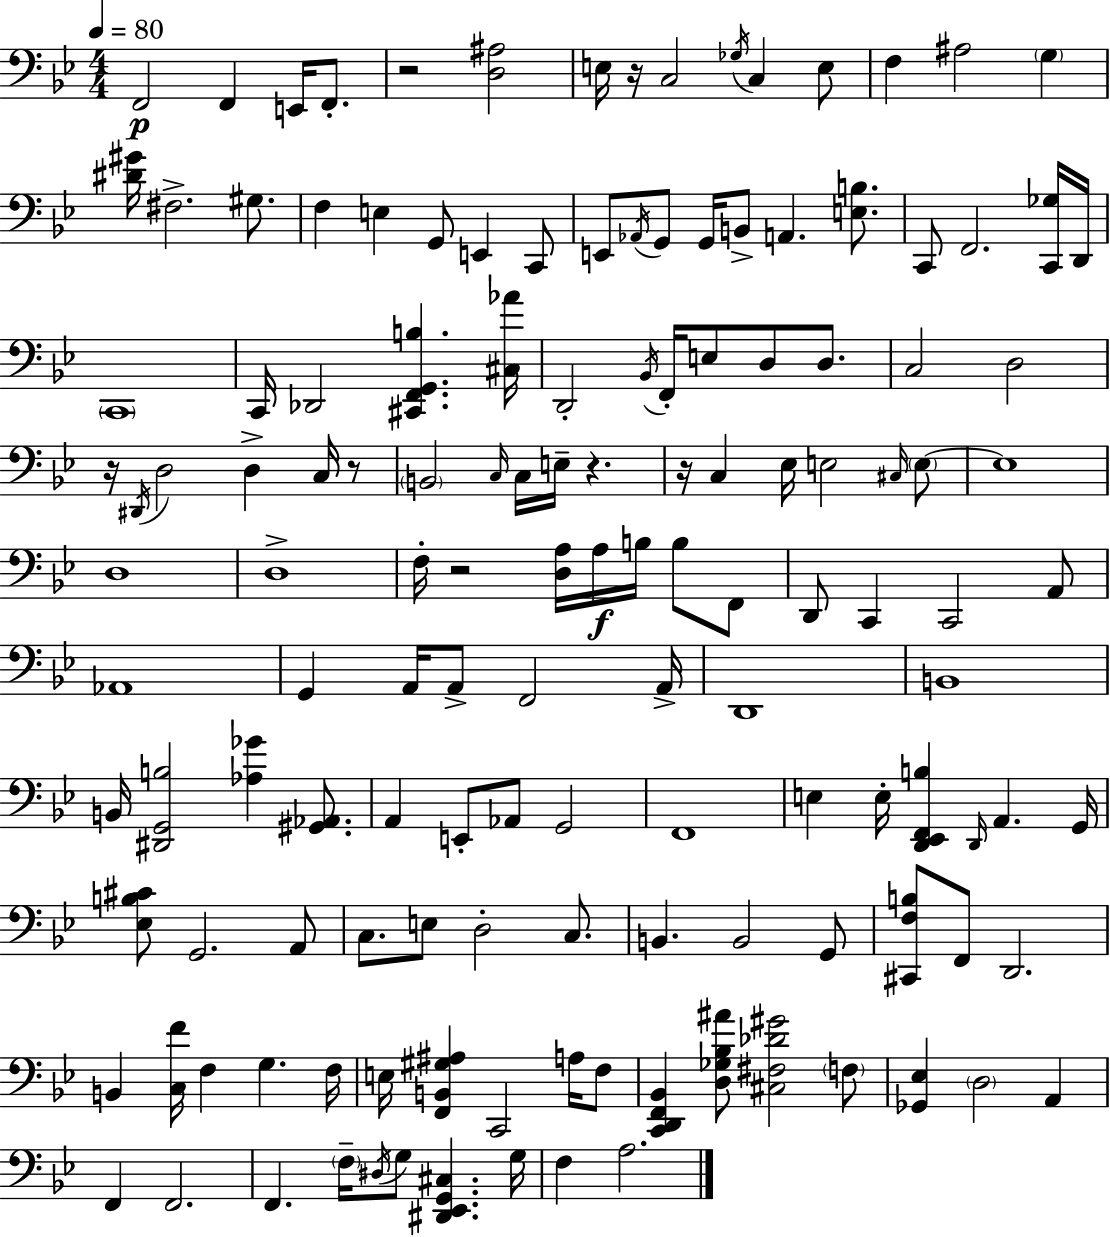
{
  \clef bass
  \numericTimeSignature
  \time 4/4
  \key bes \major
  \tempo 4 = 80
  f,2\p f,4 e,16 f,8.-. | r2 <d ais>2 | e16 r16 c2 \acciaccatura { ges16 } c4 e8 | f4 ais2 \parenthesize g4 | \break <dis' gis'>16 fis2.-> gis8. | f4 e4 g,8 e,4 c,8 | e,8 \acciaccatura { aes,16 } g,8 g,16 b,8-> a,4. <e b>8. | c,8 f,2. <c, ges>16 d,16 | \break \parenthesize c,1 | c,16 des,2 <cis, f, g, b>4. <cis aes'>16 | d,2-. \acciaccatura { bes,16 } f,16-. e8 d8 d8. | c2 d2 | \break r16 \acciaccatura { dis,16 } d2 d4-> c16 r8 | \parenthesize b,2 \grace { c16 } c16 e16-- r4. | r16 c4 ees16 e2 \grace { cis16 } \parenthesize e8~ | e1 | \break d1 | d1-> | f16-. r2 <d a>16 a16\f b16 b8 f,8 | d,8 c,4 c,2 a,8 | \break aes,1 | g,4 a,16 a,8-> f,2 a,16-> | d,1 | b,1 | \break b,16 <dis, g, b>2 <aes ges'>4 <gis, aes,>8. | a,4 e,8-. aes,8 g,2 | f,1 | e4 e16-. <d, ees, f, b>4 \grace { d,16 } a,4. g,16 | \break <ees b cis'>8 g,2. a,8 | c8. e8 d2-. c8. | b,4. b,2 g,8 | <cis, f b>8 f,8 d,2. | \break b,4 <c f'>16 f4 g4. f16 | e16 <f, b, gis ais>4 c,2 a16 f8 | <c, d, f, bes,>4 <d ges bes ais'>8 <cis fis des' gis'>2 \parenthesize f8 | <ges, ees>4 \parenthesize d2 a,4 | \break f,4 f,2. | f,4. \parenthesize f16-- \acciaccatura { dis16 } g8 <dis, ees, g, cis>4. g16 | f4 a2. | \bar "|."
}